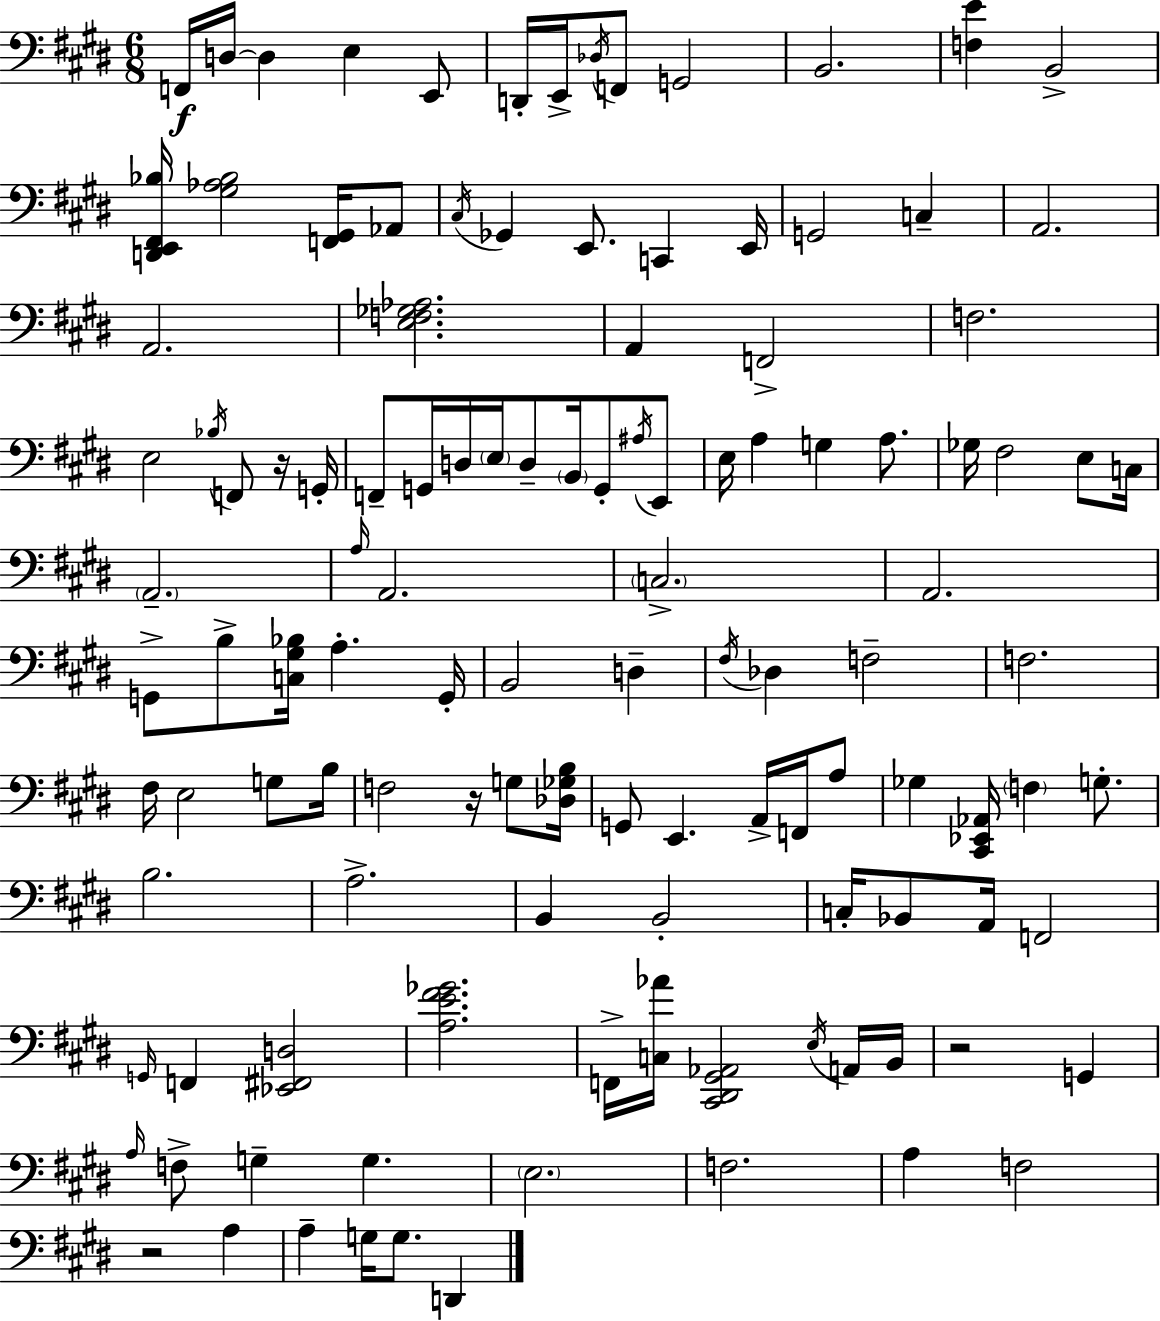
{
  \clef bass
  \numericTimeSignature
  \time 6/8
  \key e \major
  f,16\f d16~ d4 e4 e,8 | d,16-. e,16-> \acciaccatura { des16 } f,8 g,2 | b,2. | <f e'>4 b,2-> | \break <d, e, fis, bes>16 <gis aes bes>2 <f, gis,>16 aes,8 | \acciaccatura { cis16 } ges,4 e,8. c,4 e,16 | g,2 c4-- | a,2. | \break a,2. | <e f ges aes>2. | a,4 f,2-> | f2. | \break e2 \acciaccatura { bes16 } f,8 r16 g,16-. | f,8-- g,16 d16 \parenthesize e16 d8-- \parenthesize b,16 g,8-. \acciaccatura { ais16 } e,8 | e16 a4 g4 a8. | ges16 fis2 e8 c16 | \break \parenthesize a,2.-- | \grace { a16 } a,2. | \parenthesize c2.-> | a,2. | \break g,8-> b8-> <c gis bes>16 a4.-. g,16-. | b,2 d4-- | \acciaccatura { fis16 } des4 f2-- | f2. | \break fis16 e2 g8 b16 | f2 r16 g8 <des ges b>16 | g,8 e,4. a,16-> f,16 a8 | ges4 <cis, ees, aes,>16 \parenthesize f4 g8.-. | \break b2. | a2.-> | b,4 b,2-. | c16-. bes,8 a,16 f,2 | \break \grace { g,16 } f,4 <ees, fis, d>2 | <a e' fis' ges'>2. | f,16-> <c aes'>16 <cis, dis, gis, aes,>2 \acciaccatura { e16 } a,16 b,16 | r2 g,4 | \break \grace { a16 } f8-> g4-- g4. | \parenthesize e2. | f2. | a4 f2 | \break r2 a4 | a4-- g16 g8. d,4 | \bar "|."
}